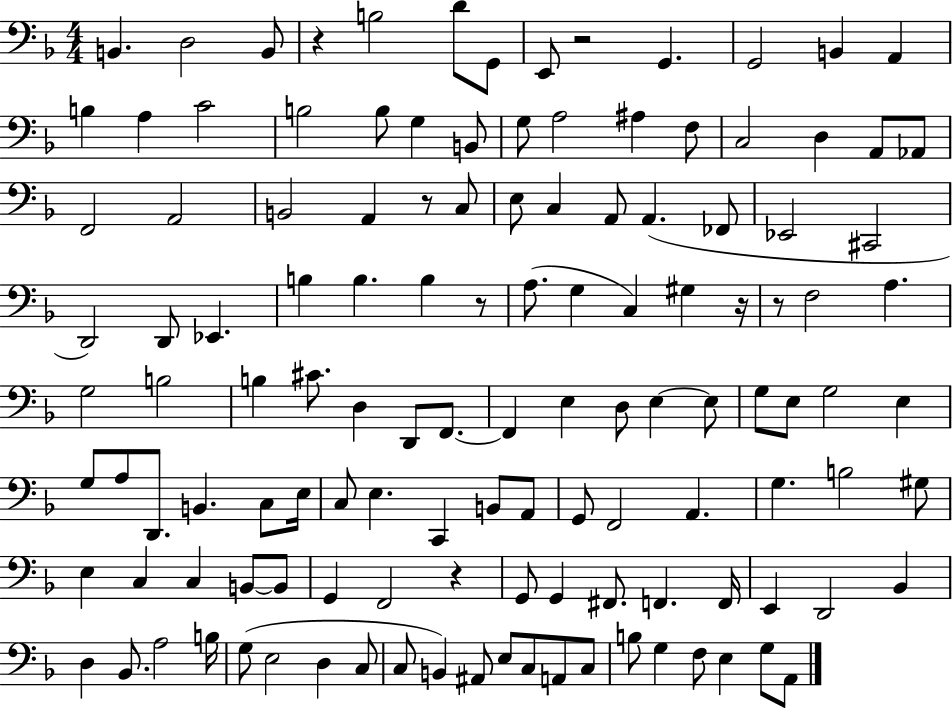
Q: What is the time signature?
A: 4/4